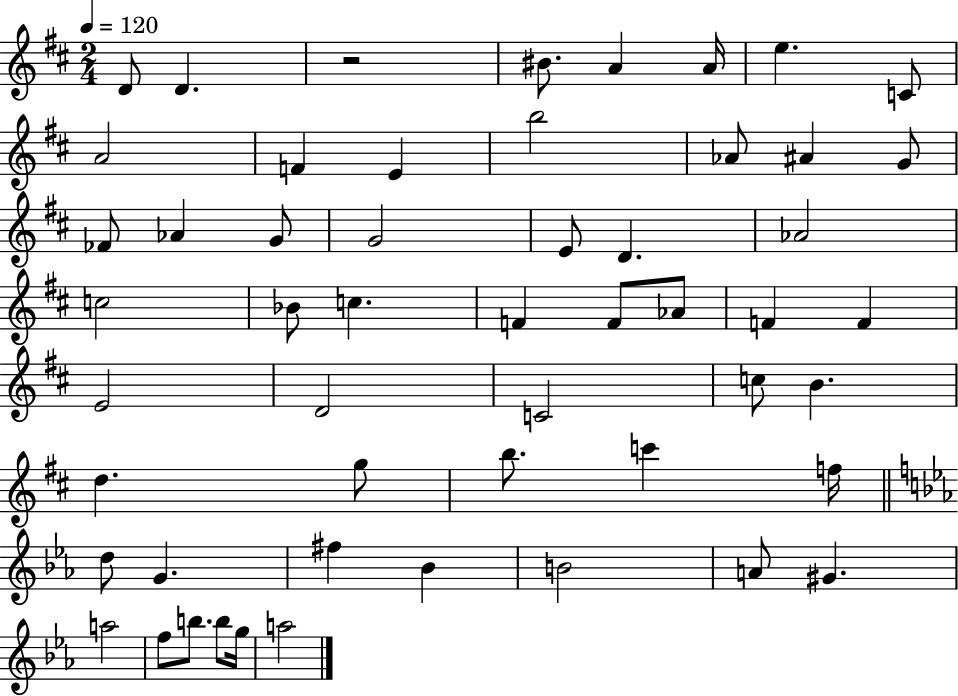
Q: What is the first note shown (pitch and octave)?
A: D4